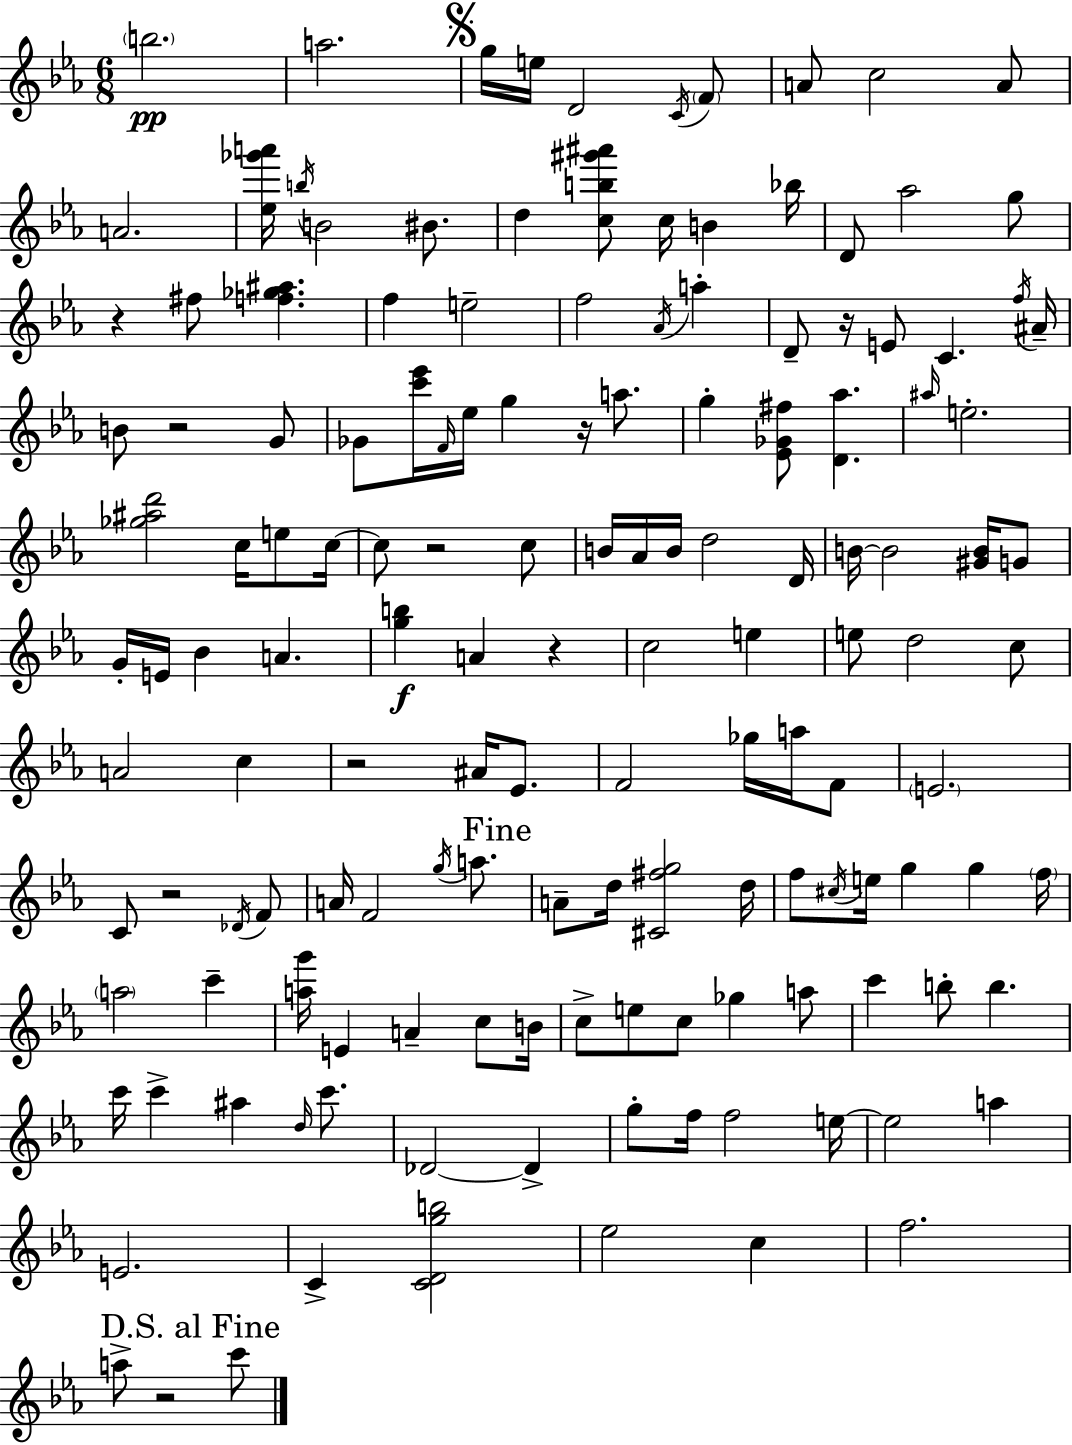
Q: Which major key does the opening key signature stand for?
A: Eb major